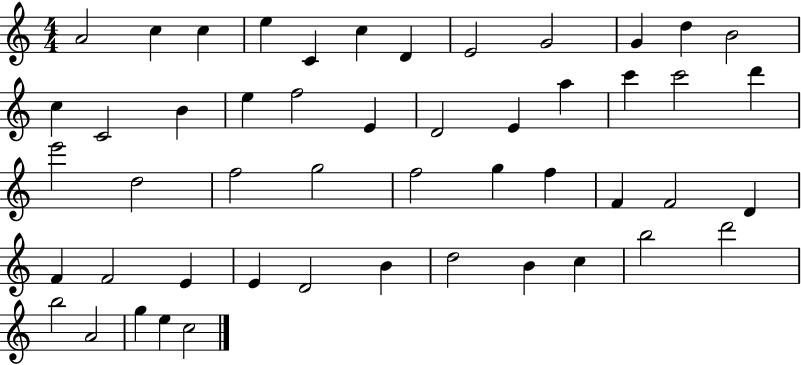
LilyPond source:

{
  \clef treble
  \numericTimeSignature
  \time 4/4
  \key c \major
  a'2 c''4 c''4 | e''4 c'4 c''4 d'4 | e'2 g'2 | g'4 d''4 b'2 | \break c''4 c'2 b'4 | e''4 f''2 e'4 | d'2 e'4 a''4 | c'''4 c'''2 d'''4 | \break e'''2 d''2 | f''2 g''2 | f''2 g''4 f''4 | f'4 f'2 d'4 | \break f'4 f'2 e'4 | e'4 d'2 b'4 | d''2 b'4 c''4 | b''2 d'''2 | \break b''2 a'2 | g''4 e''4 c''2 | \bar "|."
}